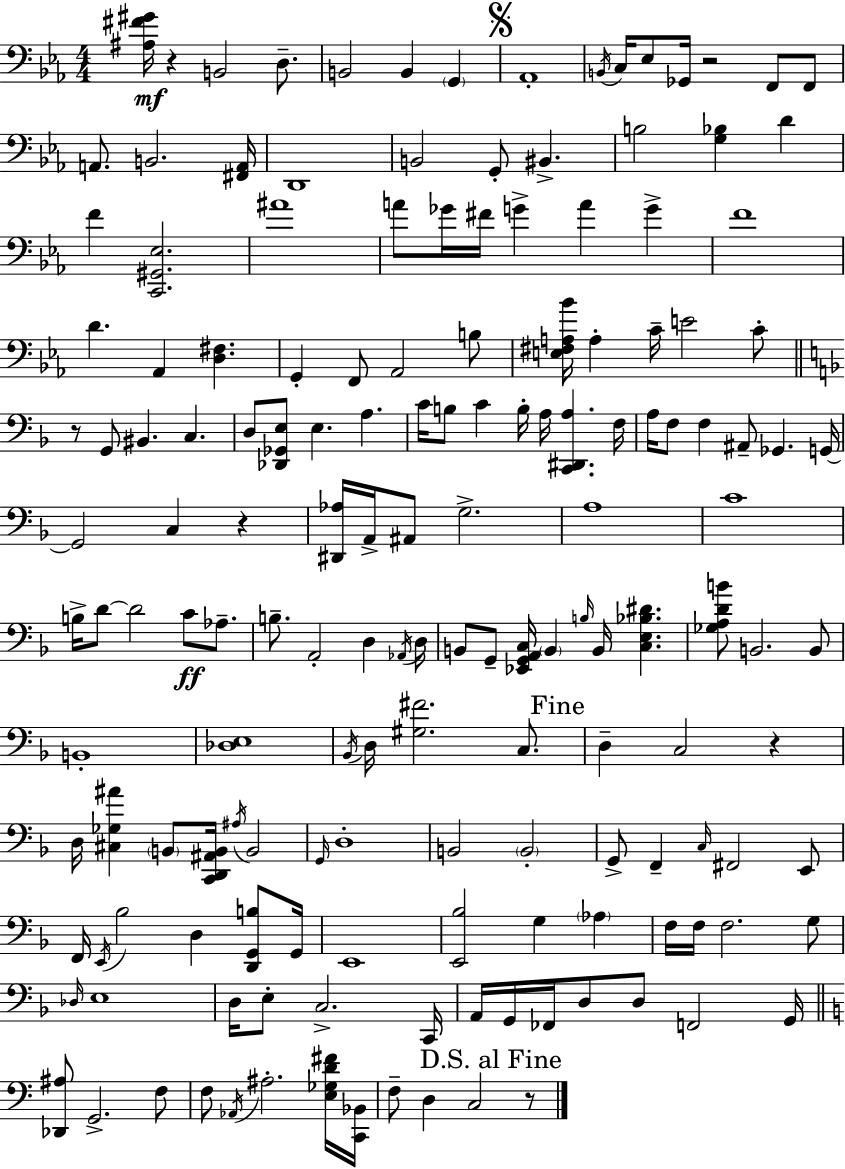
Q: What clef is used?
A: bass